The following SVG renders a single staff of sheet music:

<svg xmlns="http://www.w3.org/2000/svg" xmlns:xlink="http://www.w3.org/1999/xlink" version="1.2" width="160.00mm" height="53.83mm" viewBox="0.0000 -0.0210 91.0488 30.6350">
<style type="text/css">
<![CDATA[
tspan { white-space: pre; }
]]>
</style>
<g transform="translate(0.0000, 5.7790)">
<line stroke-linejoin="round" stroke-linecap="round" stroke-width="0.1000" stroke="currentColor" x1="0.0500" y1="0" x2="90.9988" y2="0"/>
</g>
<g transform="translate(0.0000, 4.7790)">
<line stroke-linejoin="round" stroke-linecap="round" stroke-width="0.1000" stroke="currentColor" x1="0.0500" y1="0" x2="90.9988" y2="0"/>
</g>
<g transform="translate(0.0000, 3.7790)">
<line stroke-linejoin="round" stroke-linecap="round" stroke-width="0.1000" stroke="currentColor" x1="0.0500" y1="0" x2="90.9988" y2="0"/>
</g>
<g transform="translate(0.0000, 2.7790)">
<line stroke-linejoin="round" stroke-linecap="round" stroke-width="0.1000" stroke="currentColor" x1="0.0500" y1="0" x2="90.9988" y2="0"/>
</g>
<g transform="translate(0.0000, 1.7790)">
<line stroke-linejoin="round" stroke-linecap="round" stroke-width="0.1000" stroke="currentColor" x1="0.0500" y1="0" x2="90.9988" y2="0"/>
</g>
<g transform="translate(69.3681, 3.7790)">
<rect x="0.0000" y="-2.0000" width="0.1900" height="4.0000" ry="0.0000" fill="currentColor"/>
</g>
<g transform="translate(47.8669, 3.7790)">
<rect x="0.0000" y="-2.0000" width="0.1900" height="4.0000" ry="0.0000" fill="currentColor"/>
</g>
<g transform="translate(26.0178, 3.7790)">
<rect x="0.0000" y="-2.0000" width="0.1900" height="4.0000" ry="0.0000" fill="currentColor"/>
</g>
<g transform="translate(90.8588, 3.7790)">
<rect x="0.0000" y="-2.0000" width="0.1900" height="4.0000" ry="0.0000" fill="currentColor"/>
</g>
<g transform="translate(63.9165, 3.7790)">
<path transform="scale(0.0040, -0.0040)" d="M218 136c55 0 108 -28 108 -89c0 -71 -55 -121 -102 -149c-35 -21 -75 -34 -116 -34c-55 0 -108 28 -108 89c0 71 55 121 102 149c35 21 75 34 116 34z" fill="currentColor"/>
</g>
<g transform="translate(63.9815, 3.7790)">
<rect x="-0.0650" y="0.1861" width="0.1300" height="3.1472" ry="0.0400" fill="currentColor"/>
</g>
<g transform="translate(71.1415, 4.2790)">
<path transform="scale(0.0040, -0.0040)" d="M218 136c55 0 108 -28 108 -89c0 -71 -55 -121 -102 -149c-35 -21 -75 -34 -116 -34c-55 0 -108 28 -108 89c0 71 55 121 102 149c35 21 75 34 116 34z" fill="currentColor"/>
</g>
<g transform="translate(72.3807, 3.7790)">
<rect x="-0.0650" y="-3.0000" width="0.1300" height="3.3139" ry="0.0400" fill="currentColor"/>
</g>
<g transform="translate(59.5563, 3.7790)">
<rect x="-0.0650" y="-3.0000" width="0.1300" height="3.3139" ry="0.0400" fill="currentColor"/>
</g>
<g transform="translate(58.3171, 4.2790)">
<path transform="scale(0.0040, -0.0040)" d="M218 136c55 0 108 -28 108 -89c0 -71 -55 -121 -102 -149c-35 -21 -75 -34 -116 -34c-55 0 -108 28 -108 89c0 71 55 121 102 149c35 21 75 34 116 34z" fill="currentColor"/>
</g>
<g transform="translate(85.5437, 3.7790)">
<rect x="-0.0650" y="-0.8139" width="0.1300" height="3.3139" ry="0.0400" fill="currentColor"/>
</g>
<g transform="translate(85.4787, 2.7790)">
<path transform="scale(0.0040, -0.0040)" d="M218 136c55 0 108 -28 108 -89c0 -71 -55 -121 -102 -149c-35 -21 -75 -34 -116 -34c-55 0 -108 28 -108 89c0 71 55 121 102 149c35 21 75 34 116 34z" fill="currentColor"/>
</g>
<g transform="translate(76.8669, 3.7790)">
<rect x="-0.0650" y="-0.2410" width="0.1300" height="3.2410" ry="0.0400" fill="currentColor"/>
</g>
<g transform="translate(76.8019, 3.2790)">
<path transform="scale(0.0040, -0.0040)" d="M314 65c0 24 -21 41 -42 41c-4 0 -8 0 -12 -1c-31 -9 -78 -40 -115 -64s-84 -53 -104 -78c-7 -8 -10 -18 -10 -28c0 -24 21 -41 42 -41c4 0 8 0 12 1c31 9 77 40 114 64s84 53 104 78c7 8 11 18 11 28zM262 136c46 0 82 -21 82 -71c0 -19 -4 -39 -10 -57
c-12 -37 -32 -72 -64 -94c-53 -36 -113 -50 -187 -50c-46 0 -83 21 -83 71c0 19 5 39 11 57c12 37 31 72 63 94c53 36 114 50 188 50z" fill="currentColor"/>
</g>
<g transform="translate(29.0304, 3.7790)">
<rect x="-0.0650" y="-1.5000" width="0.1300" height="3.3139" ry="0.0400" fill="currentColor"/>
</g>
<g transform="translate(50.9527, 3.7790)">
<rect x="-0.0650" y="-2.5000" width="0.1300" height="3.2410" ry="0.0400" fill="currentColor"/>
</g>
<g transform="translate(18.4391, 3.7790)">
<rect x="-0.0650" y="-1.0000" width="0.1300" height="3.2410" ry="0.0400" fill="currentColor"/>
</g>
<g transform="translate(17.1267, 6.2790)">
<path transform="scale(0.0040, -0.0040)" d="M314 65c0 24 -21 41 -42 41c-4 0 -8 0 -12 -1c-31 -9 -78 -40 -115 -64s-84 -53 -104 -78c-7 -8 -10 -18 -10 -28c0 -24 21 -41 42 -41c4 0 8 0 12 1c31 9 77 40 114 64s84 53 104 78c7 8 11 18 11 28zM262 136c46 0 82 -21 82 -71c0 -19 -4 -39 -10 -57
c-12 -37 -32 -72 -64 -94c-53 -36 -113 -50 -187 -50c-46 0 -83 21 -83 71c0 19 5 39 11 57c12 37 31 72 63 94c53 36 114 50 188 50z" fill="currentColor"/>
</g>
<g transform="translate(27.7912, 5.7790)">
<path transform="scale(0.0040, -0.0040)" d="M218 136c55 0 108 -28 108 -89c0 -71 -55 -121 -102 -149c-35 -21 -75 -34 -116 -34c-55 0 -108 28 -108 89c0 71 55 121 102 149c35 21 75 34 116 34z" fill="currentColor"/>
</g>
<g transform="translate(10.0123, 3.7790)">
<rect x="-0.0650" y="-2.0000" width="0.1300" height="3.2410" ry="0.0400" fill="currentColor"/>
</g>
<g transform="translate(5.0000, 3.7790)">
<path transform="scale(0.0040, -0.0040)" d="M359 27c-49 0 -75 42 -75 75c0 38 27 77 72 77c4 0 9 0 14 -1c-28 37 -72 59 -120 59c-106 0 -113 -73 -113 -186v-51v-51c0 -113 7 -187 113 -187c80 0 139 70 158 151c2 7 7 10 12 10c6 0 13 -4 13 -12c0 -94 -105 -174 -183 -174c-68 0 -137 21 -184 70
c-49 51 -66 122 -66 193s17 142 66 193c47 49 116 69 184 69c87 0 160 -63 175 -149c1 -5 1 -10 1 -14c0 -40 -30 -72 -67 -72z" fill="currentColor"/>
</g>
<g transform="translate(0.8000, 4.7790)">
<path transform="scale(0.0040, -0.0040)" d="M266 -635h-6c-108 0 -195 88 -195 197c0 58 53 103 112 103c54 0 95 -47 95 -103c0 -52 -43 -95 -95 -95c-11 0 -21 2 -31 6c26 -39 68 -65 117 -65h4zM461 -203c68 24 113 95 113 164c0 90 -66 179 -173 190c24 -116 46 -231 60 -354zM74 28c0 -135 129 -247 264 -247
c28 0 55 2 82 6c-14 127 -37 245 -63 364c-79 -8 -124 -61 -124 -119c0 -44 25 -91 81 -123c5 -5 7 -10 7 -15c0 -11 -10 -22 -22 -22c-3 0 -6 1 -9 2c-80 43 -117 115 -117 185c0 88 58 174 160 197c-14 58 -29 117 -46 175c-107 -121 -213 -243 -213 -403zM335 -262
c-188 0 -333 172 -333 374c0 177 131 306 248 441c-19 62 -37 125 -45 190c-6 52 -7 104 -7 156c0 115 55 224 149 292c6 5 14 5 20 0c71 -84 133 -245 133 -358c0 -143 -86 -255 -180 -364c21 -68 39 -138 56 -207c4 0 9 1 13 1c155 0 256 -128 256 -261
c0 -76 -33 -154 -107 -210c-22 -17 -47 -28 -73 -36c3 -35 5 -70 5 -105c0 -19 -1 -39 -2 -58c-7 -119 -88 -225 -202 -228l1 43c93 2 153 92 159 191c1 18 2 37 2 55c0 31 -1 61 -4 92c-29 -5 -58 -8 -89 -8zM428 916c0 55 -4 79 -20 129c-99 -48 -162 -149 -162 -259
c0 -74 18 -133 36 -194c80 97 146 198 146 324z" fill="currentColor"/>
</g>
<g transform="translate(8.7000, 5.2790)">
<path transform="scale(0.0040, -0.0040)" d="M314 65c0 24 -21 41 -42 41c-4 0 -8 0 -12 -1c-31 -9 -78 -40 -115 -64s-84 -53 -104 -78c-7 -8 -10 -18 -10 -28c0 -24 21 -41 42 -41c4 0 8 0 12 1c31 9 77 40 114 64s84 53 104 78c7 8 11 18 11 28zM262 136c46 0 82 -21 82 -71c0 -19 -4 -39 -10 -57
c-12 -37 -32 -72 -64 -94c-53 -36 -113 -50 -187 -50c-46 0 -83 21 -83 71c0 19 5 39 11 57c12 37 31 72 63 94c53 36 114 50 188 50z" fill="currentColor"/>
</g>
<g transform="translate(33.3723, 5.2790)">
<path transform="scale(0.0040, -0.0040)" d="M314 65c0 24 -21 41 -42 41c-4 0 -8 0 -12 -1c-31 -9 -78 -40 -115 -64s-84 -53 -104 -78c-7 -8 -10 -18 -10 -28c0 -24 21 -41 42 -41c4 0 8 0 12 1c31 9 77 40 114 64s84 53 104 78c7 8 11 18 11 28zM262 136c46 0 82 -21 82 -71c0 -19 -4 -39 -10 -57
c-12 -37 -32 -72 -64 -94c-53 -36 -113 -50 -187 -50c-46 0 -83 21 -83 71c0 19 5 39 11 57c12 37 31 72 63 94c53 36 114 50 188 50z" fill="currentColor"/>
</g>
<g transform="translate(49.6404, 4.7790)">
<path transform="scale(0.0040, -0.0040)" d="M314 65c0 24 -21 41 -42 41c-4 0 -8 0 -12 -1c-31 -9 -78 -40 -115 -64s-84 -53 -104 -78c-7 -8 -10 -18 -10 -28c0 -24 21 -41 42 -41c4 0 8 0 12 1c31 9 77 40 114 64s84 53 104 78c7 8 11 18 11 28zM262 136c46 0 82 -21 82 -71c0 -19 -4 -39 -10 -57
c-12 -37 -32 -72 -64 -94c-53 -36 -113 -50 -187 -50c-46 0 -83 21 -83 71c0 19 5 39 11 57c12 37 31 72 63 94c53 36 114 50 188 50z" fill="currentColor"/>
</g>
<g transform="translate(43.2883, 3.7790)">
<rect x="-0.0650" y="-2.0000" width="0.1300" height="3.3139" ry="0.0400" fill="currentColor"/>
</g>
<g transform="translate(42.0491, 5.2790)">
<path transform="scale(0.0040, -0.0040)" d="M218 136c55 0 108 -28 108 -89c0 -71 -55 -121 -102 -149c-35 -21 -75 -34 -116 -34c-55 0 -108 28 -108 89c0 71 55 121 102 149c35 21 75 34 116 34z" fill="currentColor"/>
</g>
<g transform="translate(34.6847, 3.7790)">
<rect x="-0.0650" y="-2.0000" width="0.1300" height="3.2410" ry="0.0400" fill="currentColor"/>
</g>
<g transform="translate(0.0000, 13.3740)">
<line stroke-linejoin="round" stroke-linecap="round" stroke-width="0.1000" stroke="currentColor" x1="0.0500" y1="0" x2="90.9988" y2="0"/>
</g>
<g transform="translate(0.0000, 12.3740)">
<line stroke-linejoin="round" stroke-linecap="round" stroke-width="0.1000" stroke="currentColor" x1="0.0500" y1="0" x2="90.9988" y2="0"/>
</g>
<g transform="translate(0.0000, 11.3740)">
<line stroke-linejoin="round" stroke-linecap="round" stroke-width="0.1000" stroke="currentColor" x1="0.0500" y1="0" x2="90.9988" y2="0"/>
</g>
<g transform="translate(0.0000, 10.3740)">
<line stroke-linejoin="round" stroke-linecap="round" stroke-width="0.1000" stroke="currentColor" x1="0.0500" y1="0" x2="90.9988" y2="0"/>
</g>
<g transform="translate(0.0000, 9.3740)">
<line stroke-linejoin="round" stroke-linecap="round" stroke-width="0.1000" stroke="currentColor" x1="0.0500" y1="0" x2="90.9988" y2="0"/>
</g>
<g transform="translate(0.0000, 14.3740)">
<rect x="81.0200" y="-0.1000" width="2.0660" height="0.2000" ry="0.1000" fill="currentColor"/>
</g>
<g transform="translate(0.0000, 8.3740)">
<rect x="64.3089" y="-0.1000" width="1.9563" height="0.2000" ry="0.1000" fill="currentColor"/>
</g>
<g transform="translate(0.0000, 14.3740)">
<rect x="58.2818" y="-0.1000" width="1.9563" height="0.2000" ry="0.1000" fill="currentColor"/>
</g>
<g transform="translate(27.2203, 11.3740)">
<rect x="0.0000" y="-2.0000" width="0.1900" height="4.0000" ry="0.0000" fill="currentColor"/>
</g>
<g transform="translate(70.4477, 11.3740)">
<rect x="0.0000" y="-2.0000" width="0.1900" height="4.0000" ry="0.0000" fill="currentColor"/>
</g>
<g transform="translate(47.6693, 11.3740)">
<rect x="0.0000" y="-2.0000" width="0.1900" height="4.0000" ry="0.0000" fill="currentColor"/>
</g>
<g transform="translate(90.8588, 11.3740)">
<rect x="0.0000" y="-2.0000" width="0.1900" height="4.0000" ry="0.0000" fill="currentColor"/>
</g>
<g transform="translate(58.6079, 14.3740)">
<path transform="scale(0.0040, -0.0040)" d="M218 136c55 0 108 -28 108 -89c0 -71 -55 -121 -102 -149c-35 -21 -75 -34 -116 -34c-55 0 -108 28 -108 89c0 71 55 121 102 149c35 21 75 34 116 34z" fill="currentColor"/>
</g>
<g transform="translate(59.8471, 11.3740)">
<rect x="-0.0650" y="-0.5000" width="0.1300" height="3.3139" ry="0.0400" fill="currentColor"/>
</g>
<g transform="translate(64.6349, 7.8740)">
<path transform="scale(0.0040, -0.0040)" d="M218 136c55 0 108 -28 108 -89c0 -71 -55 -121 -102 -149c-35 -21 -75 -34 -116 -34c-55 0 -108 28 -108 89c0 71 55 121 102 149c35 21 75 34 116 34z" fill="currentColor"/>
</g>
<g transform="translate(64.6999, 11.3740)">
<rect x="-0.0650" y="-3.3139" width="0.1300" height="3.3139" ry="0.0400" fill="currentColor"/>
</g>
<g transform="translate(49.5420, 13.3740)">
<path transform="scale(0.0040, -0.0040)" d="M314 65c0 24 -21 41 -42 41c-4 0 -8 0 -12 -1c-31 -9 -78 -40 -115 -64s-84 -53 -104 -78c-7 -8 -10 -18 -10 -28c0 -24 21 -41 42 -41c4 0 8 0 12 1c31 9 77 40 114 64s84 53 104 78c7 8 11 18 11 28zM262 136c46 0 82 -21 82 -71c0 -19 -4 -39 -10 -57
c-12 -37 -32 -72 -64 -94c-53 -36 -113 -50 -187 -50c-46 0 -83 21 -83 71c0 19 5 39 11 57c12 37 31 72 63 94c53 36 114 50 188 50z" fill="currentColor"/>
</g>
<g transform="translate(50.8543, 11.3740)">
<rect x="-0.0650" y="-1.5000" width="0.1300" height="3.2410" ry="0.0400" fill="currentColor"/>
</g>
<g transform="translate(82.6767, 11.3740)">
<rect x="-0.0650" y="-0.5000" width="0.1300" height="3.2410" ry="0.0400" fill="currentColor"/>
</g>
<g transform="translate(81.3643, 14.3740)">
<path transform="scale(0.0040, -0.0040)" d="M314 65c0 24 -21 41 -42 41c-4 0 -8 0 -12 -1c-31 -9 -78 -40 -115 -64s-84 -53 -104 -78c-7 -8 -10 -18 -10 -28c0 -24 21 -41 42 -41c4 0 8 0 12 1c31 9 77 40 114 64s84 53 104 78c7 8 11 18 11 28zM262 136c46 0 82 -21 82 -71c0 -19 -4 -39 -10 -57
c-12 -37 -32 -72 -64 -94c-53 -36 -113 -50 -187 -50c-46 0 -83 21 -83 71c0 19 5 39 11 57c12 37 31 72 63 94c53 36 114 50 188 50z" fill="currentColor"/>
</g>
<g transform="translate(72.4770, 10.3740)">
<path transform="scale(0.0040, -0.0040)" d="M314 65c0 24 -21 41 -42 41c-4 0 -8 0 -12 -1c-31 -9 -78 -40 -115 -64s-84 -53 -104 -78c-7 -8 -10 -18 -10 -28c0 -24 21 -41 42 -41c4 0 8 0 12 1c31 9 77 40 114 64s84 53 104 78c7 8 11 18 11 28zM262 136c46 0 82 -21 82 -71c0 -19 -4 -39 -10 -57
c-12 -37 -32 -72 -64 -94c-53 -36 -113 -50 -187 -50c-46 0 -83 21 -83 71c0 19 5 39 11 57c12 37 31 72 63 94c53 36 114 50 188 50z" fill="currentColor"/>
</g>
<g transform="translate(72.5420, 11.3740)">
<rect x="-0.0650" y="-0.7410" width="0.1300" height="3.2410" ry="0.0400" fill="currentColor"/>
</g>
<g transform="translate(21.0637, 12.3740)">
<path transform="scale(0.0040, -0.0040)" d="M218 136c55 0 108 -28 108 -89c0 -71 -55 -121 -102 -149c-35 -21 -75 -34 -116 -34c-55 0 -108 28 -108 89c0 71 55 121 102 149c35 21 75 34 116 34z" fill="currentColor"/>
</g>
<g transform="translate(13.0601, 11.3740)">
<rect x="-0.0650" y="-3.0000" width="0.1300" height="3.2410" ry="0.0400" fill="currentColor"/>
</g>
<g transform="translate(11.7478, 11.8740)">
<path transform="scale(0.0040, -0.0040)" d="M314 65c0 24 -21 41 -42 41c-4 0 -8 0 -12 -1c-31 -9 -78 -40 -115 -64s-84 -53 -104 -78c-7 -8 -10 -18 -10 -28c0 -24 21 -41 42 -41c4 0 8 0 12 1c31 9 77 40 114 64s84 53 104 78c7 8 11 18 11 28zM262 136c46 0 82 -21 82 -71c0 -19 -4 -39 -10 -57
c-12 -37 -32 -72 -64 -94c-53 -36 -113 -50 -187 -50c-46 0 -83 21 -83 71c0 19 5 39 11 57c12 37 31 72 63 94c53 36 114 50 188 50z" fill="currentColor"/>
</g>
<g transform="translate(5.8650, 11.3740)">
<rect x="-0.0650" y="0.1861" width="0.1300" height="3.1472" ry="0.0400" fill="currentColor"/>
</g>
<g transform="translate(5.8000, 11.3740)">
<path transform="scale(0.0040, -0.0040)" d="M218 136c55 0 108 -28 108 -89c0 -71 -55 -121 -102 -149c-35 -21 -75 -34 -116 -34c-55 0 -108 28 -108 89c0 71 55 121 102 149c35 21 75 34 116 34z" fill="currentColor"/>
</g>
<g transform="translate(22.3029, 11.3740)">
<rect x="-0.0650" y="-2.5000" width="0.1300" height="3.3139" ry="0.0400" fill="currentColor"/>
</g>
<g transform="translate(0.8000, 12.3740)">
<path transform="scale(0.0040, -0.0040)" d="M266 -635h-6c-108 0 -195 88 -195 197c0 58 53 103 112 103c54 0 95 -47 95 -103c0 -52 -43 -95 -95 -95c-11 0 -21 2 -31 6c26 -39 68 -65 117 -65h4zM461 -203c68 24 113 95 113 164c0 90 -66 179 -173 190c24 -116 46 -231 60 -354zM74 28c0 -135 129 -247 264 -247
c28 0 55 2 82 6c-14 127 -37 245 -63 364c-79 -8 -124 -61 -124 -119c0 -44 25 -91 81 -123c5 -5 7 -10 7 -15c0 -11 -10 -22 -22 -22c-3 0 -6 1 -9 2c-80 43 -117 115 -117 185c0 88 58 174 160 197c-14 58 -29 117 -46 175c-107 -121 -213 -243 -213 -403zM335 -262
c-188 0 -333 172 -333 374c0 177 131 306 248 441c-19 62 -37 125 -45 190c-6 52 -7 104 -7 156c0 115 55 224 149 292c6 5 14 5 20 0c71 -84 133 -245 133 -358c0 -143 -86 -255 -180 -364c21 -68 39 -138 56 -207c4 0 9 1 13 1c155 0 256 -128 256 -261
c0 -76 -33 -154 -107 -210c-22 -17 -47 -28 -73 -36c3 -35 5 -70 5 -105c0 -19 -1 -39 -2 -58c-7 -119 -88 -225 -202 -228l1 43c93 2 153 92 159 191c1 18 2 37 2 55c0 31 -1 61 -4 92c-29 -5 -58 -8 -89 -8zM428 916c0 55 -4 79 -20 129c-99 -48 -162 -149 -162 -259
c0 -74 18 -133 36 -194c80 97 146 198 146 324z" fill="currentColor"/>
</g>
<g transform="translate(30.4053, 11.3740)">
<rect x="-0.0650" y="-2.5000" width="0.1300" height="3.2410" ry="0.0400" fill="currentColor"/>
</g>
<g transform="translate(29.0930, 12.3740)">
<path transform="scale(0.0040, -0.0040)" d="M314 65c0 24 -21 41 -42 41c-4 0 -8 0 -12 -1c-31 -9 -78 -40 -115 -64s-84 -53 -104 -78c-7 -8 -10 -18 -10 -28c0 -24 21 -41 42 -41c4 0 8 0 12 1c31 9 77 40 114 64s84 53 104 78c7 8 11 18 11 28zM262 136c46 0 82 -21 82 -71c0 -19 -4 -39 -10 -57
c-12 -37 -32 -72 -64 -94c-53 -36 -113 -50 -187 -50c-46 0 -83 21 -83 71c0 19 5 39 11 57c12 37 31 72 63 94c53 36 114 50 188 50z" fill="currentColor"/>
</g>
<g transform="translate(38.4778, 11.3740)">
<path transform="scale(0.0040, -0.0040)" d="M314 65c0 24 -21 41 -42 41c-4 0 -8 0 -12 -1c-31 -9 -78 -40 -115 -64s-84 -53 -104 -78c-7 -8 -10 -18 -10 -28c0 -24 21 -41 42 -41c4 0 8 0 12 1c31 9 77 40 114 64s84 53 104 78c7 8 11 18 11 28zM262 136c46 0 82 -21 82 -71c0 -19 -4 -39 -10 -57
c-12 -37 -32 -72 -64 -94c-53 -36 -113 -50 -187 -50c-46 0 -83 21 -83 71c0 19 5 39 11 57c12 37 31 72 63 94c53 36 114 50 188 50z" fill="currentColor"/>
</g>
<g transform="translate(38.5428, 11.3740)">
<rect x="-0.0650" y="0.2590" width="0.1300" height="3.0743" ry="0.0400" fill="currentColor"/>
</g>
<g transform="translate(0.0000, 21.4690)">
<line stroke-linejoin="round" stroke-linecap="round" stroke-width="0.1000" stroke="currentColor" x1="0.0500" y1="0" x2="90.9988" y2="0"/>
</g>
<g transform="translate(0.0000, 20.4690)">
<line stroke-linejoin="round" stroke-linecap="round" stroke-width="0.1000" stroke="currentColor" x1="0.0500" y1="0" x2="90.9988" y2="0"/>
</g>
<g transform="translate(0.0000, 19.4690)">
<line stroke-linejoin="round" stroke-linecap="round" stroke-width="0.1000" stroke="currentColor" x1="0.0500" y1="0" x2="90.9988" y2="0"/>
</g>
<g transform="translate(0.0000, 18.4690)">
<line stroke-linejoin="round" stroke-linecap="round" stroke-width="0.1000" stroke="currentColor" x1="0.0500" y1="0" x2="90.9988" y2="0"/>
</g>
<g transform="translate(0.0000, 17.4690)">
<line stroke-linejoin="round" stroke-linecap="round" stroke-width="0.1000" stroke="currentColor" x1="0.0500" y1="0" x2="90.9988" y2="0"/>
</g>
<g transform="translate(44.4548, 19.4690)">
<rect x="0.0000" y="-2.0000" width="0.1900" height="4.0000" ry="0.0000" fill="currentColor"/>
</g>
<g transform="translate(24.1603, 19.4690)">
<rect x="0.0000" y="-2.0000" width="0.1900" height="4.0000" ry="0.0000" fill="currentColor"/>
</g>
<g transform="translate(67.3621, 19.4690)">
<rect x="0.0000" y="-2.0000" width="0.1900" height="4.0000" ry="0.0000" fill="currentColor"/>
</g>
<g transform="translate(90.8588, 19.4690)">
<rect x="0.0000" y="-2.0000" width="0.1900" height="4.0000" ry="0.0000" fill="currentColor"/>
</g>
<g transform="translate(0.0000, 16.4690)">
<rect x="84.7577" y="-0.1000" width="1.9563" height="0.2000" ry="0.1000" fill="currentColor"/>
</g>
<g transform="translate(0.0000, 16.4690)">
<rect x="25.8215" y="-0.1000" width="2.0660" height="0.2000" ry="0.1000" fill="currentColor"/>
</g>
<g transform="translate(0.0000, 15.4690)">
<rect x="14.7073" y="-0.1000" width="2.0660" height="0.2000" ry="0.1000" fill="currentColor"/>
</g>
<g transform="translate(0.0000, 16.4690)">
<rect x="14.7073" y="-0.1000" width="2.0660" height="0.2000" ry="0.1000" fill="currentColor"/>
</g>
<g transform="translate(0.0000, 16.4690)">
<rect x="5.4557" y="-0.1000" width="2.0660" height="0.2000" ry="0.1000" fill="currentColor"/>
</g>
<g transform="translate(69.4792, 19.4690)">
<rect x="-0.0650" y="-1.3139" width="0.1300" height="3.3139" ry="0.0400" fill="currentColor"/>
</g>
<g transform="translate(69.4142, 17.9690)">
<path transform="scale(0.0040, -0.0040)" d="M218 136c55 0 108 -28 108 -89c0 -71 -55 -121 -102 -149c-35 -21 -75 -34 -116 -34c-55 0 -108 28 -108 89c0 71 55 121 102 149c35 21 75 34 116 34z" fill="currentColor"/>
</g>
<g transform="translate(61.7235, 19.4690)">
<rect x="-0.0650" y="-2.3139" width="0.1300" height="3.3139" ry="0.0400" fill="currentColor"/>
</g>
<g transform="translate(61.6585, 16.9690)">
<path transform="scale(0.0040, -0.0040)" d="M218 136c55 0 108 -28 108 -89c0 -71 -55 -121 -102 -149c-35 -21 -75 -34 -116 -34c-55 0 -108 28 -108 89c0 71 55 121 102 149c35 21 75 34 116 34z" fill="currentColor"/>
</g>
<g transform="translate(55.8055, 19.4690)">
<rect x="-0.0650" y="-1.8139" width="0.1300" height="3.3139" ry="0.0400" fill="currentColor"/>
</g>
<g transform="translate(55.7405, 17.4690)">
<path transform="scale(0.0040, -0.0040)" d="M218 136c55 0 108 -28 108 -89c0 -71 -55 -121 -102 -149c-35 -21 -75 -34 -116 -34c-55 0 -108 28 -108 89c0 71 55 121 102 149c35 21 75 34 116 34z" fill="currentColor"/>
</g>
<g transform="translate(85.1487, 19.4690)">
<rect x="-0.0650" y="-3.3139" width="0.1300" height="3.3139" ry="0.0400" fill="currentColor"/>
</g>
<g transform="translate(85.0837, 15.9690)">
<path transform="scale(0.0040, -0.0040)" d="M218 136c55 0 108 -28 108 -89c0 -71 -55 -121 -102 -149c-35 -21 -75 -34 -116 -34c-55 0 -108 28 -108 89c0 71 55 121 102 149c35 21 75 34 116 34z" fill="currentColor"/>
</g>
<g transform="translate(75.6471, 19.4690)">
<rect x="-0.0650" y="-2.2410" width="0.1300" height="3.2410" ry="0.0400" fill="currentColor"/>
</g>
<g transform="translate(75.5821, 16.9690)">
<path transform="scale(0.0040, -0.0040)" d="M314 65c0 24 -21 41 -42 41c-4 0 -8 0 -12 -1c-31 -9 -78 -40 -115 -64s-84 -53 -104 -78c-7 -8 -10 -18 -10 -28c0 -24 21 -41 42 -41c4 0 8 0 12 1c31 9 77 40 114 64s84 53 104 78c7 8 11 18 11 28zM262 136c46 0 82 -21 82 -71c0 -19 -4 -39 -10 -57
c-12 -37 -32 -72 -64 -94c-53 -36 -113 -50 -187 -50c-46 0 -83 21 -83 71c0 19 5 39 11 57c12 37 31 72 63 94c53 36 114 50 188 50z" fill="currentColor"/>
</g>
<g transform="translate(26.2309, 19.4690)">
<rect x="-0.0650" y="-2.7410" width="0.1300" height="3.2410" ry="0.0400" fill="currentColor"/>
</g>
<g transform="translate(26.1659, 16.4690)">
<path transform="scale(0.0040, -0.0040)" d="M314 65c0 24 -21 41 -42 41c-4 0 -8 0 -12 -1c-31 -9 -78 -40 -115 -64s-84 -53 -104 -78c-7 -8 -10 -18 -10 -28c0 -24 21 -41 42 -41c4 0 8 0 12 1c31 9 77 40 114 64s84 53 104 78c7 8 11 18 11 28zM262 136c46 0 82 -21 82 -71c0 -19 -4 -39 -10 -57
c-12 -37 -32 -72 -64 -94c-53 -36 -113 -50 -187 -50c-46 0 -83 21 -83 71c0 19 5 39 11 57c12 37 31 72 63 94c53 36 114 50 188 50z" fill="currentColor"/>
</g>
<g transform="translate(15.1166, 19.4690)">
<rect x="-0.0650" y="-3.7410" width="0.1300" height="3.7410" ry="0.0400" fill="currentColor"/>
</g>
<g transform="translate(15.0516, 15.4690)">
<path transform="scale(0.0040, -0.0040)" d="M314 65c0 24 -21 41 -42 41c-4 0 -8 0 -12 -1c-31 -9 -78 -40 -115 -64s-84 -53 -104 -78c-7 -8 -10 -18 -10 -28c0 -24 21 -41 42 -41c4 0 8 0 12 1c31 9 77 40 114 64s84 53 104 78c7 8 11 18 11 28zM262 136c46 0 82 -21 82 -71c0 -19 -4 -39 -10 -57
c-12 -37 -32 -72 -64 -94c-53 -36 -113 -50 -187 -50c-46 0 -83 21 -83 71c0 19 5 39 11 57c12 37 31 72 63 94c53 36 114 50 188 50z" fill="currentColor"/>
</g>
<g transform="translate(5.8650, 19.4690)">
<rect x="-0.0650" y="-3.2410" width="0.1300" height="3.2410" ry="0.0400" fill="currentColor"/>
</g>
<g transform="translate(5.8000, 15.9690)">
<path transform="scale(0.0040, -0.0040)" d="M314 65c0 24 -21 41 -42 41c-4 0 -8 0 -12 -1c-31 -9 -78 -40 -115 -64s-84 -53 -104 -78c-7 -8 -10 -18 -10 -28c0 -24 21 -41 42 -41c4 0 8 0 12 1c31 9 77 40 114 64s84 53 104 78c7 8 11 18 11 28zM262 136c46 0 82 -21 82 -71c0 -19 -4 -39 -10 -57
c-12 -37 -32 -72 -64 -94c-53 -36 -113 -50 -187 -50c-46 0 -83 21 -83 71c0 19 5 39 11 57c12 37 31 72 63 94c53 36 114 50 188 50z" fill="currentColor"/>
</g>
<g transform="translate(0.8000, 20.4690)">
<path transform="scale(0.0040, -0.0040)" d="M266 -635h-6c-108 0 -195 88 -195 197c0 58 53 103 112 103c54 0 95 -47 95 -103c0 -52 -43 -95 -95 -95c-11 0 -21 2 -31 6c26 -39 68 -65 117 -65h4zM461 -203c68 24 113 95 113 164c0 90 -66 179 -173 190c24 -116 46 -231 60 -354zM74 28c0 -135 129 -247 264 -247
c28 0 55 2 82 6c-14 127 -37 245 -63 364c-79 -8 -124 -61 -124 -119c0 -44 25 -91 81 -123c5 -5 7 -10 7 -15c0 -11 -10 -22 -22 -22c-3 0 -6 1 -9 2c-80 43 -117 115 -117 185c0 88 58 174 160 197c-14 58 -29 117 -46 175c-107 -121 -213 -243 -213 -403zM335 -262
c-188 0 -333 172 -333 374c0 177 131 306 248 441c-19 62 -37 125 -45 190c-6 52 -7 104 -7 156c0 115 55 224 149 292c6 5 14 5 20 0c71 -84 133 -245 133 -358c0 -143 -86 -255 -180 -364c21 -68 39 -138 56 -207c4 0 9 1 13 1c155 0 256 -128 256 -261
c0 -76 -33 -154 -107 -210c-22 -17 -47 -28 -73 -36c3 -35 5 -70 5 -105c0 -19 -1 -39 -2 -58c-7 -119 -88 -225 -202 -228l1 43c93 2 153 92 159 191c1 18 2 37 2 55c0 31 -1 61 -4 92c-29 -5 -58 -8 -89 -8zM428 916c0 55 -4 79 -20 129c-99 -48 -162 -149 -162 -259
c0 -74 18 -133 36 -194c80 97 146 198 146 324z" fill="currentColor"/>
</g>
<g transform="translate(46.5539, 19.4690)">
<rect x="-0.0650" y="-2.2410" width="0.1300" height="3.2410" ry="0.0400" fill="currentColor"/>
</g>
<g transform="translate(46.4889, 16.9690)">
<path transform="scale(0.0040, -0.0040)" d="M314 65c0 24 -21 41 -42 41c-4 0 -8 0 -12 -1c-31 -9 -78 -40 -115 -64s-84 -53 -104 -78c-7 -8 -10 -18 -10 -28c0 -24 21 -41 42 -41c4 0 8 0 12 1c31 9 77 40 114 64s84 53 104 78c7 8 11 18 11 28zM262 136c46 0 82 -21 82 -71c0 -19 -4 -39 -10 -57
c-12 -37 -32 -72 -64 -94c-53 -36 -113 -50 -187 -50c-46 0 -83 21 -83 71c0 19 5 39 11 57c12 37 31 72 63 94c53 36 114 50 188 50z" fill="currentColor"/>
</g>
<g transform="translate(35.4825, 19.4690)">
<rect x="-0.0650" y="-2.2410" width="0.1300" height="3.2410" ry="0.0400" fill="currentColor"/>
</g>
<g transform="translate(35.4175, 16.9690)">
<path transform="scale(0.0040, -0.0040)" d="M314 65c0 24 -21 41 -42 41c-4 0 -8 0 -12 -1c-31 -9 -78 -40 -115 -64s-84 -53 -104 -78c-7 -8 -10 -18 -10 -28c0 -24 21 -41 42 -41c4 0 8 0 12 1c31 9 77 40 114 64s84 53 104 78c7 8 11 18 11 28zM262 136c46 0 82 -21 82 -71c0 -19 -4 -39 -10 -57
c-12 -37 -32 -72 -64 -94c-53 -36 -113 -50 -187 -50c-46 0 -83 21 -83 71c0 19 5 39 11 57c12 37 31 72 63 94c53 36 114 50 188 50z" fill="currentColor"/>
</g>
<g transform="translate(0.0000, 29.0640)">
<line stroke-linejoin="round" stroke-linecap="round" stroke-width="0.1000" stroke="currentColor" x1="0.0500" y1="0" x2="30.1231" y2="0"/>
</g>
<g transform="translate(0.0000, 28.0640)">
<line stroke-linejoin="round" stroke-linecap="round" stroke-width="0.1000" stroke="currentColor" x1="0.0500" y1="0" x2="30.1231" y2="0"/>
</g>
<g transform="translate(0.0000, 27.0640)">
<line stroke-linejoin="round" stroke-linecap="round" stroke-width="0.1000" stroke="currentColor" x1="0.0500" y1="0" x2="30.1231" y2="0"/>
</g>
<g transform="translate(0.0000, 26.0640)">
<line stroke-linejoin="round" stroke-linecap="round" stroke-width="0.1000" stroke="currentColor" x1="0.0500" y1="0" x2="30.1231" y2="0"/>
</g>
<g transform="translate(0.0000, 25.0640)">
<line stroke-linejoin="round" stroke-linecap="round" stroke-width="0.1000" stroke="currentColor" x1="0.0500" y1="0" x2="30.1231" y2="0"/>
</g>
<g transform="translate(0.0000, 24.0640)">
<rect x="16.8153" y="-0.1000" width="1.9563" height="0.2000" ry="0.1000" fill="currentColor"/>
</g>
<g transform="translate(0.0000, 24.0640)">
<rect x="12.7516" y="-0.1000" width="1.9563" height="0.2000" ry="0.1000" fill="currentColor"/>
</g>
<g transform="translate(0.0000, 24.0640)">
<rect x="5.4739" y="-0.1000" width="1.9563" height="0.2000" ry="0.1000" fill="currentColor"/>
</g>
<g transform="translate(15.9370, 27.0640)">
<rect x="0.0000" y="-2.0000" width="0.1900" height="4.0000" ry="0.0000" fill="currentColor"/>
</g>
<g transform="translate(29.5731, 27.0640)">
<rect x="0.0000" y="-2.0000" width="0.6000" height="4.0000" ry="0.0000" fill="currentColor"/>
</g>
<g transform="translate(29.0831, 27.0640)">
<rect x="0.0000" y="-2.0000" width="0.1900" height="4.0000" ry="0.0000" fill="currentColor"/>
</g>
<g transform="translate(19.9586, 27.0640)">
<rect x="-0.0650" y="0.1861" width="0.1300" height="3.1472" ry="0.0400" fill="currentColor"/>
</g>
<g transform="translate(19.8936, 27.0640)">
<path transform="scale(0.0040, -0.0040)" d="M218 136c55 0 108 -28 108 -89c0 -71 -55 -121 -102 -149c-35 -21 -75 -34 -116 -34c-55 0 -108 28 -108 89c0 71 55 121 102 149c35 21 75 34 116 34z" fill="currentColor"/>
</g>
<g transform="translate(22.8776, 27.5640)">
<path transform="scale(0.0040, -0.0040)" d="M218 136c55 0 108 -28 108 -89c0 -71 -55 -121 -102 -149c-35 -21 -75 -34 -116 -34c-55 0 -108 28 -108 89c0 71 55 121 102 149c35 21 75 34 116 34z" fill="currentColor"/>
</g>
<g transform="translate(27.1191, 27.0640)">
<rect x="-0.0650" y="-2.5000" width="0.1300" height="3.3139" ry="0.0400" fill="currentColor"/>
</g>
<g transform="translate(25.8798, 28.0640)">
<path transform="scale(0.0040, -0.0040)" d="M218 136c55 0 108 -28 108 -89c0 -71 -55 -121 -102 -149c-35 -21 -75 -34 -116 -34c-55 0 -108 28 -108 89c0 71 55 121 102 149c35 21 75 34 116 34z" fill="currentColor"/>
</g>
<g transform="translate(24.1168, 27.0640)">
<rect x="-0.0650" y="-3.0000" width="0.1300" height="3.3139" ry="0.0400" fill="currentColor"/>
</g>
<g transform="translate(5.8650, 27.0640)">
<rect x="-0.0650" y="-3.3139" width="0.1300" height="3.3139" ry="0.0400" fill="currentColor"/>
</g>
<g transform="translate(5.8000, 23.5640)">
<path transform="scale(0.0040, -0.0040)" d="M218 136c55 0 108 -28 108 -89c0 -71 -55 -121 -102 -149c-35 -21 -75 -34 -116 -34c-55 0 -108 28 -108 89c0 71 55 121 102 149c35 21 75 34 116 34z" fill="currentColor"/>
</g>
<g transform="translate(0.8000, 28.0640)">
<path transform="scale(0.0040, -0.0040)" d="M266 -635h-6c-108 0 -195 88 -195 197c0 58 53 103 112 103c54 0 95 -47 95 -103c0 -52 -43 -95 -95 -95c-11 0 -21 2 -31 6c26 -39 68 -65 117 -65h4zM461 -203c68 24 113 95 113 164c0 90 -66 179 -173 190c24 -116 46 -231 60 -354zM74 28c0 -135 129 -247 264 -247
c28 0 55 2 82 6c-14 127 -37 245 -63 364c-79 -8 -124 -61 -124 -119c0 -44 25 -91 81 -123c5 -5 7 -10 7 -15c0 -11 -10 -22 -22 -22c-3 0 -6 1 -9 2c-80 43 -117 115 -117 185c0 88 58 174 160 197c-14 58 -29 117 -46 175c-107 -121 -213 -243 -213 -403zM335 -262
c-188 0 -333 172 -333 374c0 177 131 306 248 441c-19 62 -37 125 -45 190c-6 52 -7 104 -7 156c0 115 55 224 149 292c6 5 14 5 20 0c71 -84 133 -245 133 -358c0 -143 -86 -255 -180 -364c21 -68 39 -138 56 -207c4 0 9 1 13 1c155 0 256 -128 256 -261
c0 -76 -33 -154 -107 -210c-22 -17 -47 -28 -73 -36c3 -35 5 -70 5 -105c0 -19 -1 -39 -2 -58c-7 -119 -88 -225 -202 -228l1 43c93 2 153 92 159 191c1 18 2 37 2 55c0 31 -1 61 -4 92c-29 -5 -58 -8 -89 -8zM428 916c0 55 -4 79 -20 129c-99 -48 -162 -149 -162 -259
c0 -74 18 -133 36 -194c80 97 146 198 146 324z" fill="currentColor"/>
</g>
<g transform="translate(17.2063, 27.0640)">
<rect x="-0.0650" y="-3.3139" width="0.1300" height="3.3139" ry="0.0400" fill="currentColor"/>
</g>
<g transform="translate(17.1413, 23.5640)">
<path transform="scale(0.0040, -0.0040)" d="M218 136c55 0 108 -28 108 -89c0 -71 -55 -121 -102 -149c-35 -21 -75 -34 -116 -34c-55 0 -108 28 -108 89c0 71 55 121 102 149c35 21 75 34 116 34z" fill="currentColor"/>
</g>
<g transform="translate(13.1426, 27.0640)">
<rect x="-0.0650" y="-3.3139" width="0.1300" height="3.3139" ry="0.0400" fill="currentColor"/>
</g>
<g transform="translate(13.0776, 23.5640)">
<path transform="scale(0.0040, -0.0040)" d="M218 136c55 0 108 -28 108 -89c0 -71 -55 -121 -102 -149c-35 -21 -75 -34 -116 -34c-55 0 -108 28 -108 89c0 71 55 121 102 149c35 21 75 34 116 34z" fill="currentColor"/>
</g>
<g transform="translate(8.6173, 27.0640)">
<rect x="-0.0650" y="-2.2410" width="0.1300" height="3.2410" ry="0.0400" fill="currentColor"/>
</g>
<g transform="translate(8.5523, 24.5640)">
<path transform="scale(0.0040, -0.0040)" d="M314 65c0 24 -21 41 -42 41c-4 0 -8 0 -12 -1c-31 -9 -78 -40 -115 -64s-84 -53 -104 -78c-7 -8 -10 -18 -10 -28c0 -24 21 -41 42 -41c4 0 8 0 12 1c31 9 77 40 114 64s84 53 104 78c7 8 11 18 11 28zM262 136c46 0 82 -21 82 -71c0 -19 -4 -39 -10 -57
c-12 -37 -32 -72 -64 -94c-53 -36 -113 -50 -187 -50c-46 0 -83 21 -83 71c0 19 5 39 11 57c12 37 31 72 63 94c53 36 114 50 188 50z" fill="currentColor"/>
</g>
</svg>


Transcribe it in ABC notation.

X:1
T:
M:C
L:1/8
K:C
F4 D4 | E2 F4 F2 | G4 A2 B2 | A2 c4 d2 |
B2 A4 G2 | G4 B4 | E4 C2 b2 | d4 C4 |
b4 c'4 | a4 g4 | g4 f2 g2 | e2 g4 b2 |
b2 g4 b2 | b2 B2 A2 G2 |]